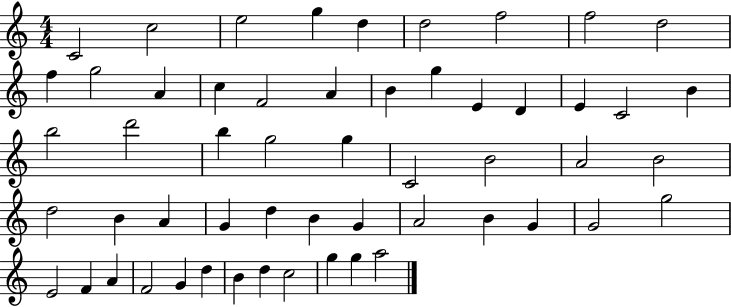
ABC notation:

X:1
T:
M:4/4
L:1/8
K:C
C4 c4 | e4 g2 d2 | d4 f4 | f4 d4 |
f2 g4 A2 | c2 F4 A2 | B2 g2 E2 D2 | E2 C4 B2 |
b4 d'4 | b2 g4 g2 | C4 B4 | A4 B4 |
d4 B2 A2 | G2 d2 B2 G2 | A4 B2 G2 | G4 g4 |
E4 F2 A2 | F4 G2 d2 | B2 d2 c4 | g2 g2 a4 |]